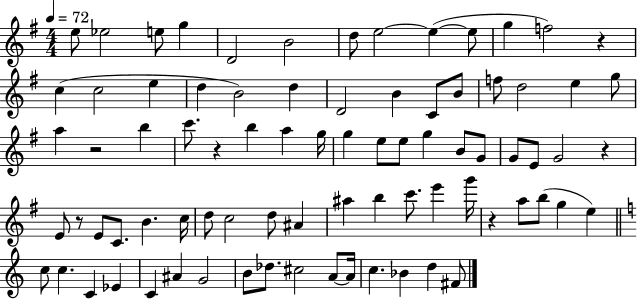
E5/e Eb5/h E5/e G5/q D4/h B4/h D5/e E5/h E5/q E5/e G5/q F5/h R/q C5/q C5/h E5/q D5/q B4/h D5/q D4/h B4/q C4/e B4/e F5/e D5/h E5/q G5/e A5/q R/h B5/q C6/e. R/q B5/q A5/q G5/s G5/q E5/e E5/e G5/q B4/e G4/e G4/e E4/e G4/h R/q E4/e R/e E4/e C4/e. B4/q. C5/s D5/e C5/h D5/e A#4/q A#5/q B5/q C6/e. E6/q G6/s R/q A5/e B5/e G5/q E5/q C5/e C5/q. C4/q Eb4/q C4/q A#4/q G4/h B4/e Db5/e. C#5/h A4/e A4/s C5/q. Bb4/q D5/q F#4/e